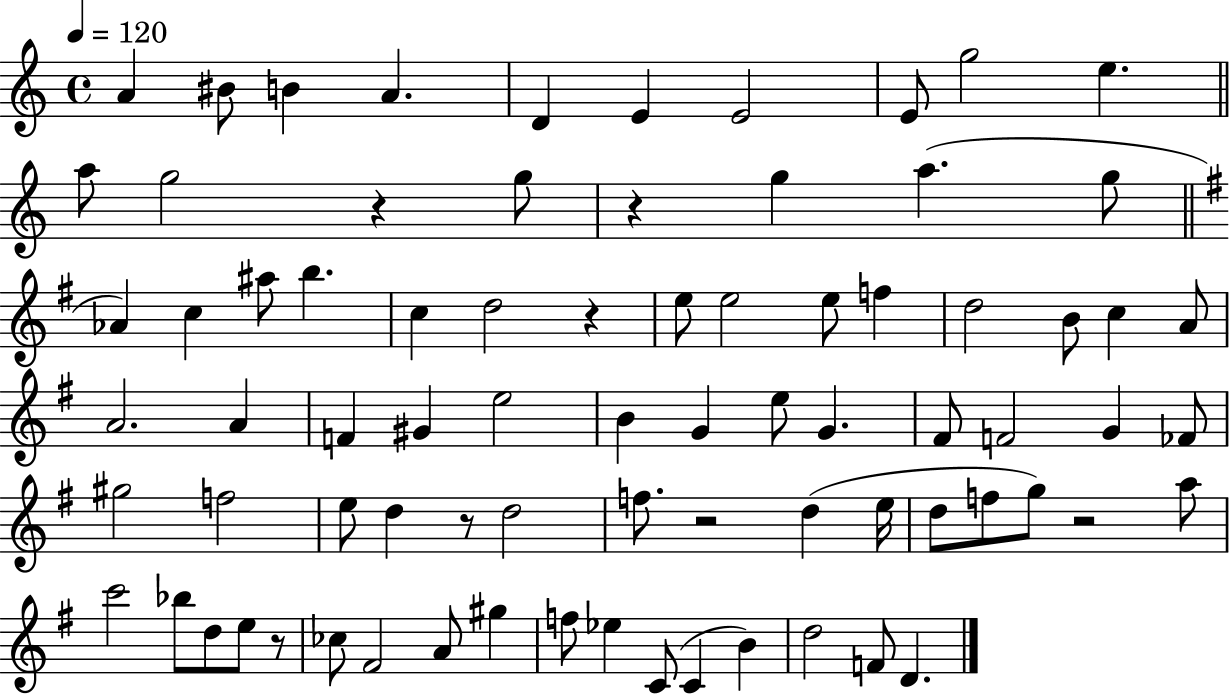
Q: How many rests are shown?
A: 7